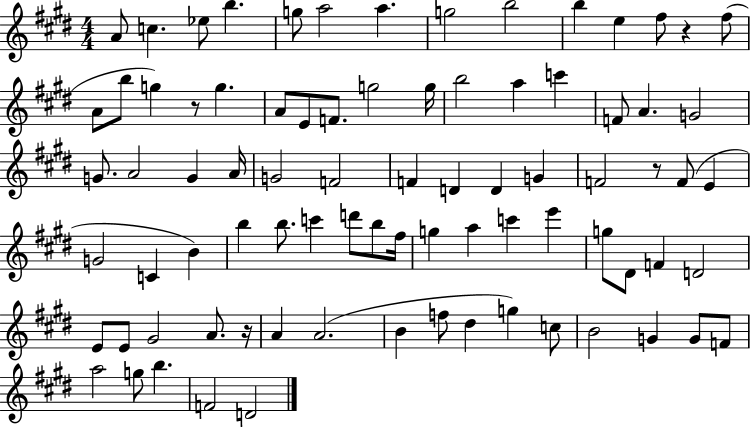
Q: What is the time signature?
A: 4/4